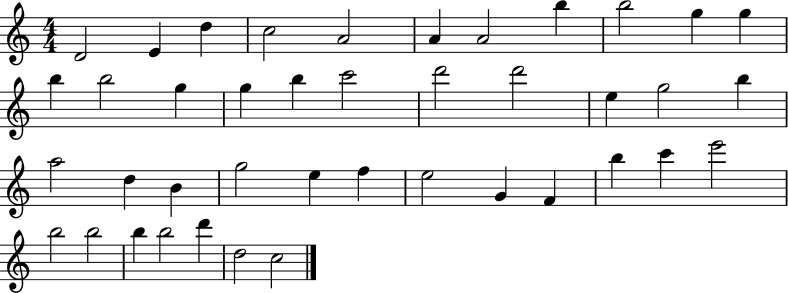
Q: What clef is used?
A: treble